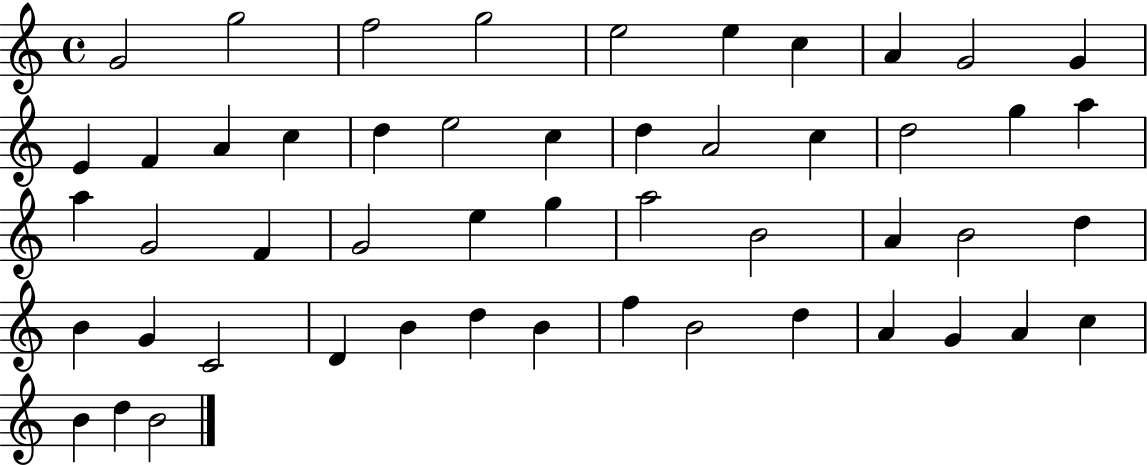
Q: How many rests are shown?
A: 0